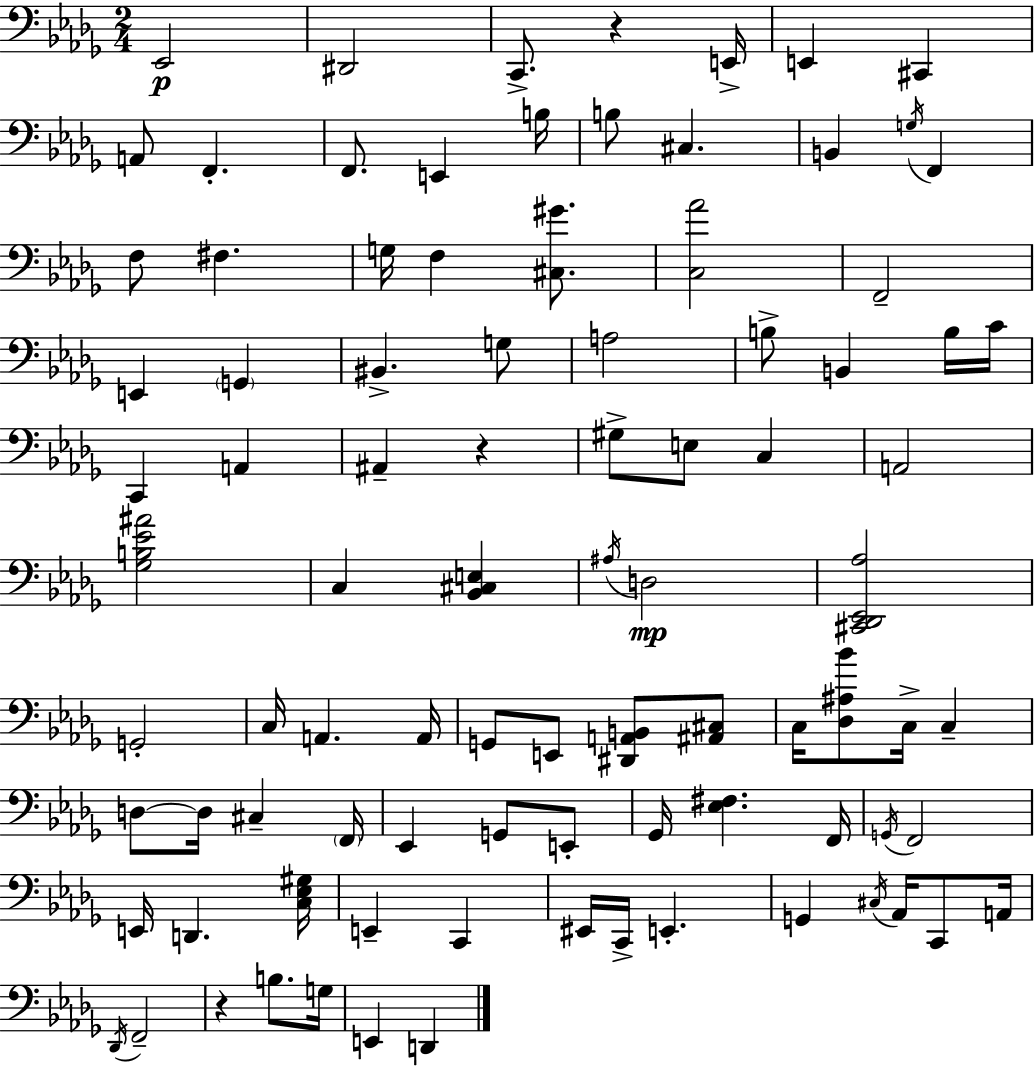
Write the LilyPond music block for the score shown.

{
  \clef bass
  \numericTimeSignature
  \time 2/4
  \key bes \minor
  ees,2\p | dis,2 | c,8.-> r4 e,16-> | e,4 cis,4 | \break a,8 f,4.-. | f,8. e,4 b16 | b8 cis4. | b,4 \acciaccatura { g16 } f,4 | \break f8 fis4. | g16 f4 <cis gis'>8. | <c aes'>2 | f,2-- | \break e,4 \parenthesize g,4 | bis,4.-> g8 | a2 | b8-> b,4 b16 c'16 | \break c,4 a,4 | ais,4-- r4 | gis8-> e8 c4 | a,2 | \break <ges b ees' ais'>2 | c4 <bes, cis e>4 | \acciaccatura { ais16 } d2\mp | <cis, des, ees, aes>2 | \break g,2-. | c16 a,4. a,16 | g,8 e,8 <dis, a, b,>8 <ais, cis>8 | c16 <des ais bes'>8 c16-> c4-- | \break d8~ d16 cis4-- \parenthesize f,16 | ees,4 g,8 e,8-. | ges,16 <ees fis>4. f,16 | \acciaccatura { g,16 } f,2 | \break e,16 d,4. <c ees gis>16 | e,4-- c,4 | eis,16 c,16-> e,4.-. | g,4 \acciaccatura { cis16 } aes,16 c,8 a,16 | \break \acciaccatura { des,16 } f,2-- | r4 b8. g16 | e,4 d,4 | \bar "|."
}